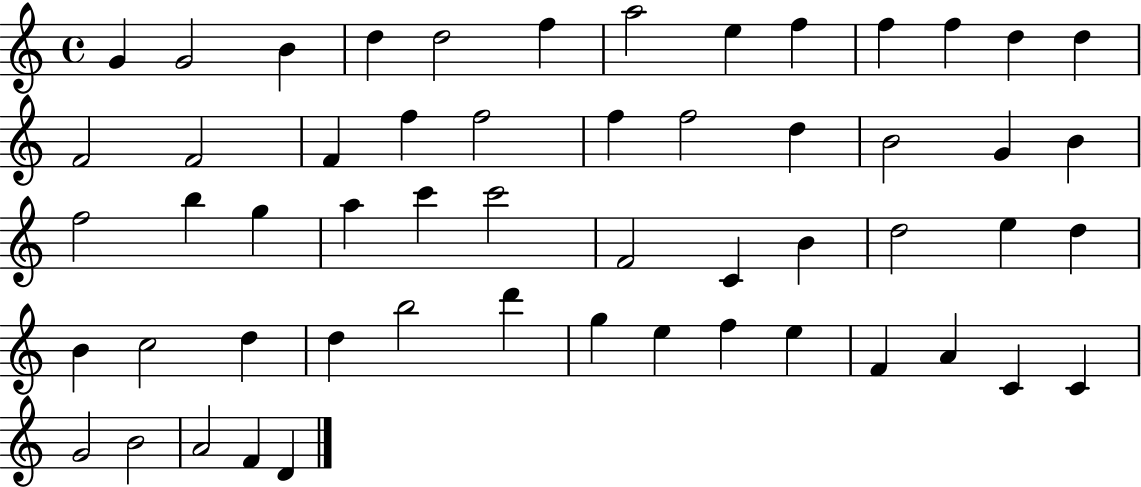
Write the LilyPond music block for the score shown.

{
  \clef treble
  \time 4/4
  \defaultTimeSignature
  \key c \major
  g'4 g'2 b'4 | d''4 d''2 f''4 | a''2 e''4 f''4 | f''4 f''4 d''4 d''4 | \break f'2 f'2 | f'4 f''4 f''2 | f''4 f''2 d''4 | b'2 g'4 b'4 | \break f''2 b''4 g''4 | a''4 c'''4 c'''2 | f'2 c'4 b'4 | d''2 e''4 d''4 | \break b'4 c''2 d''4 | d''4 b''2 d'''4 | g''4 e''4 f''4 e''4 | f'4 a'4 c'4 c'4 | \break g'2 b'2 | a'2 f'4 d'4 | \bar "|."
}